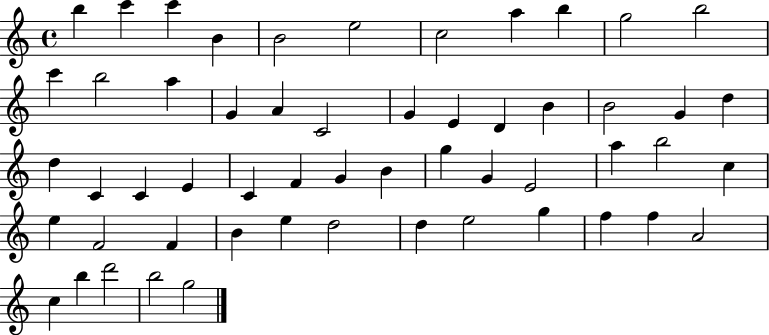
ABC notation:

X:1
T:
M:C
L:1/8
K:C
b2 c'2 c'2 B2 | B4 e4 | c4 a2 b2 | g4 b4 |
c'2 b4 a2 | G2 A2 C4 | G2 E2 D2 B2 | B4 G2 d2 |
d2 C2 C2 E2 | C2 F2 G2 B2 | g2 G2 E4 | a2 b4 c2 |
e2 F4 F2 | B2 e2 d4 | d2 e4 g2 | f2 f2 A4 |
c2 b2 d'4 | b4 g4 |]